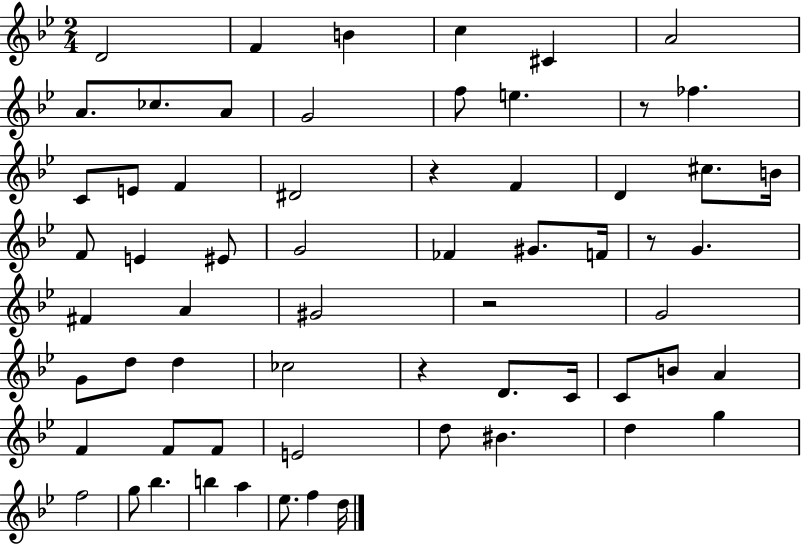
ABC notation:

X:1
T:
M:2/4
L:1/8
K:Bb
D4 | F2 =B2 | c2 ^C2 | A4 |
A3/2 _c3/2 A | G4 | f =e3 | z _f3 |
C =E F2 | ^D4 | z2 F2 | D2 ^c3/2 =B/2 |
F =E2 ^E | G4 | _F2 ^G3/2 =F/2 | z G3 |
^F2 A2 | ^G4 | z4 | G4 |
G d d2 | _c4 | z2 D3/2 C/2 | C =B A2 |
F2 F F | =E4 | d ^B3 | d2 g2 |
f4 | g b3 | =b2 a2 | e3/2 f2 d/2 |]